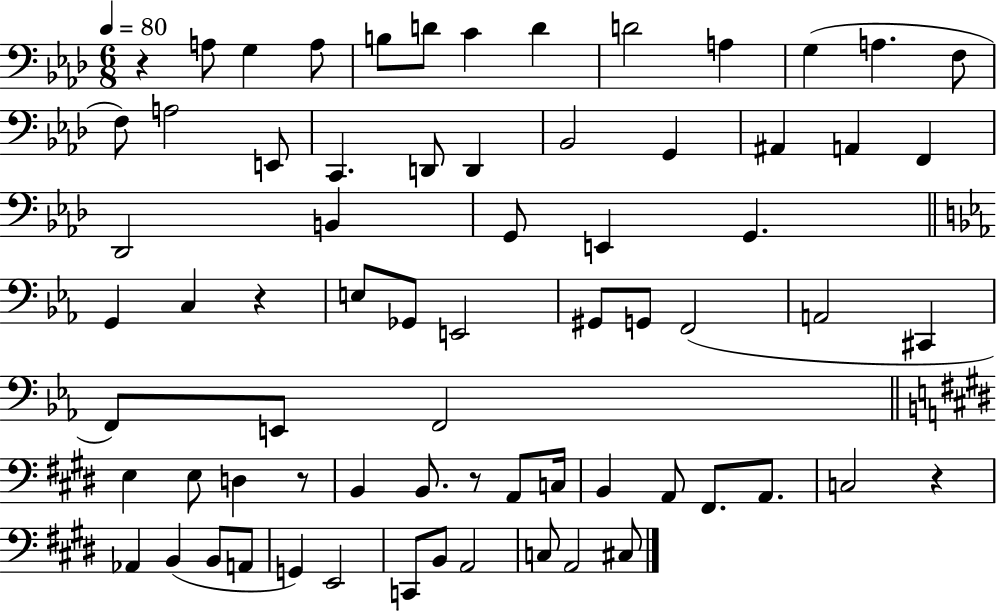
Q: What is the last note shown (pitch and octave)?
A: C#3